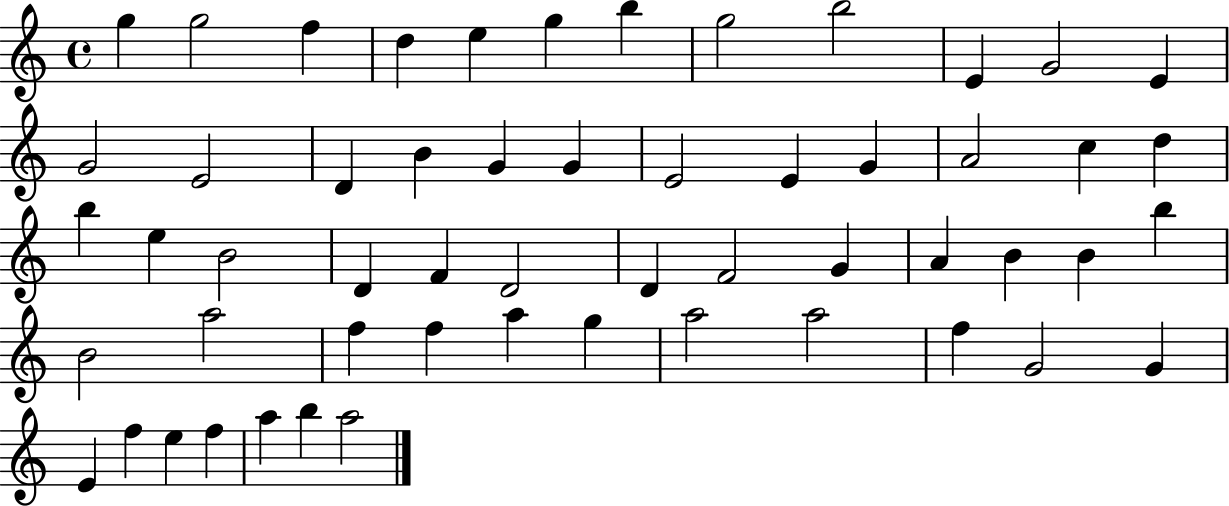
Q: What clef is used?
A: treble